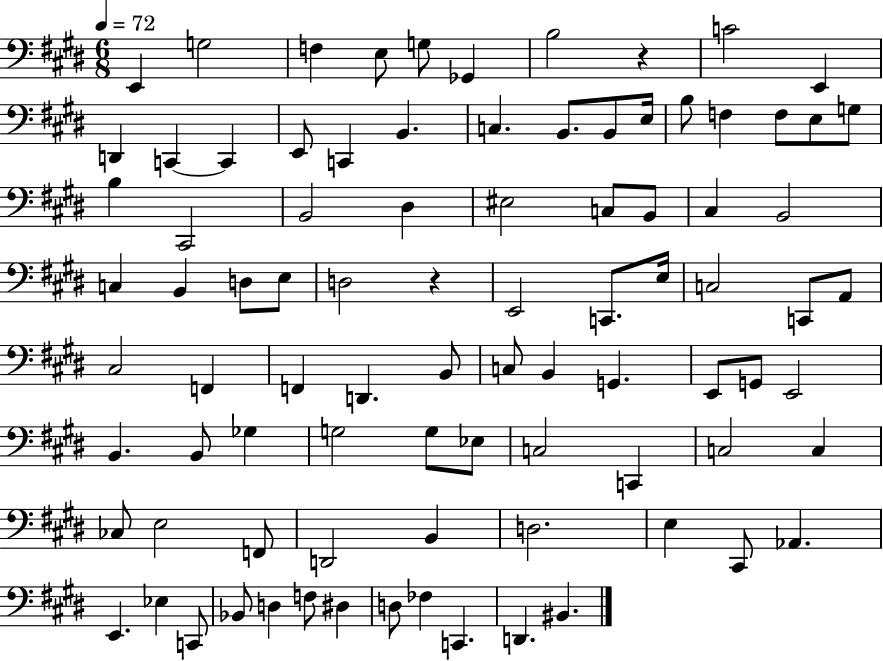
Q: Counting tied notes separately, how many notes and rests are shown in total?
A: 88